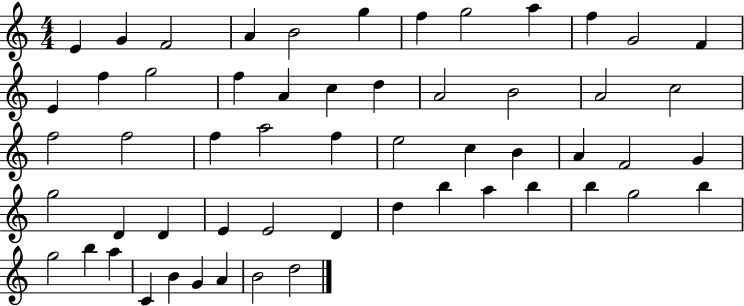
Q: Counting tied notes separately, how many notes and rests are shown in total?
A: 56